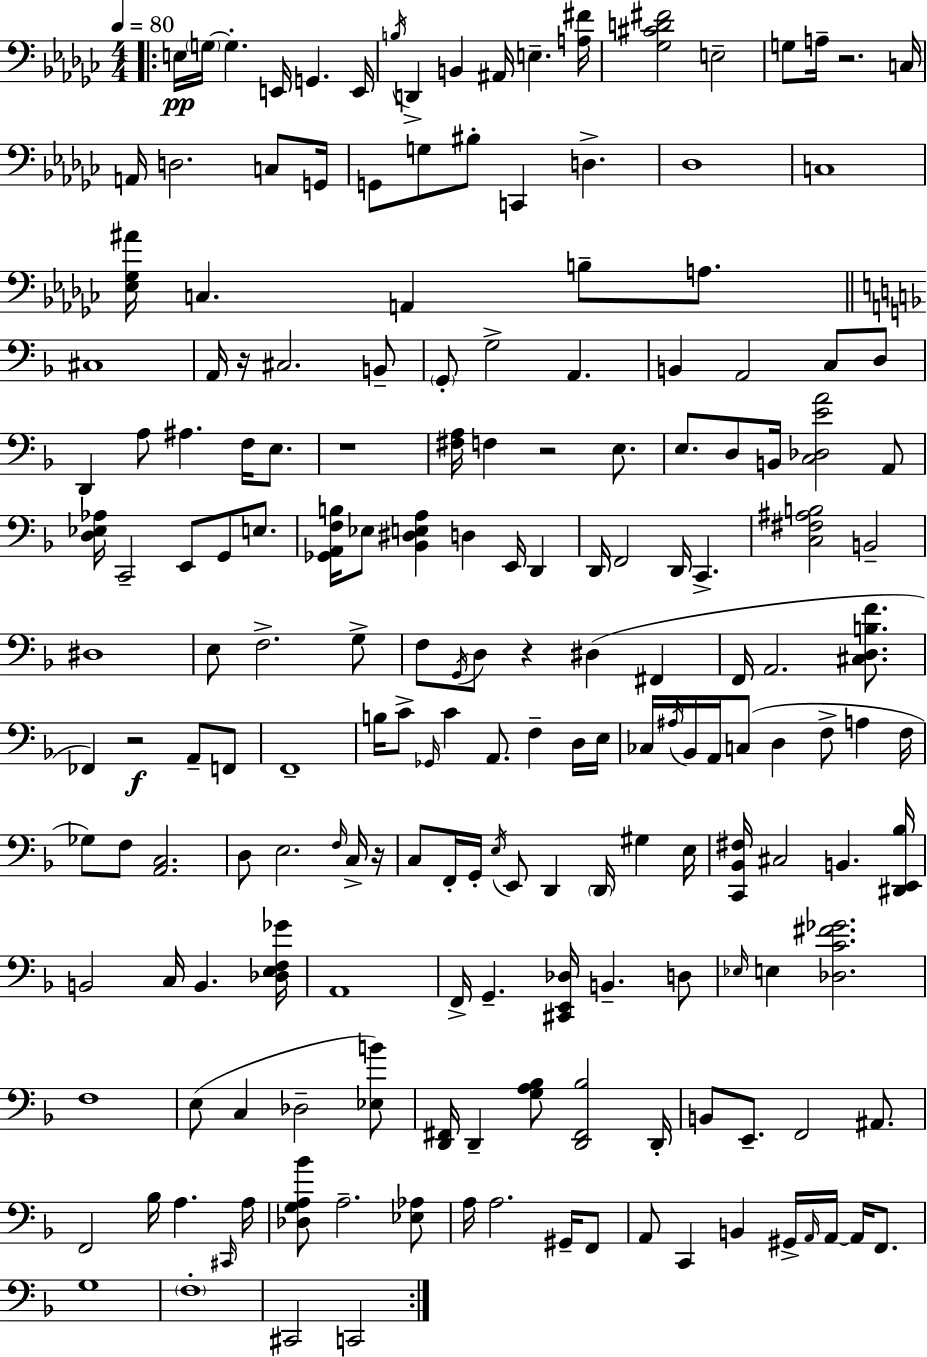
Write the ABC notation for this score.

X:1
T:
M:4/4
L:1/8
Q:1/4=80
K:Ebm clef=bass
|: !pp!=E,/2 =G,/2- .=G,3 =E,,/2 =G,,3 =E,,/2 | {/=B,/2} !accent!=D,,2 =B,,2 ^A,,/2 !tenuto!=E,3 [=A,^F]/2 | [G,^C=D^F]4 !tenuto!=E,4 | =G, !tenuto!=A,/2 z6 =C,/2 |
=A,,/2 =D,6 =C, =G,,/2 | =G,, =G, .^B, =C,,2 !accent!=D,3 | D,8 | =C,8 |
[E,G,^A]/2 =C,3 =A,,2 !tenuto!=B, =A,3/2 ||
K:Dm clef=bass
^C,8 | A,,/2 z/2 ^C,6 !tenuto!=B,, | .G,, !accent!G,4 A,,3 | =B,,2 A,,4 C, D, |
D,,2 A, ^A,3 F,/2 E,3/2 | z8 | [^F,A,]/2 =F,2 z4 E,3/2 | E,3/2 D, =B,,/2 [C,_D,EA]4 A,, |
[D,_E,_A,]/2 !tenuto!C,,4 =E,, G,, =E,3/2 | [_G,,A,,F,=B,]/2 _E, [_B,,^D,=E,A,]2 =D,2 =E,,/2 =D,,2 | D,,/2 F,,4 D,,/2 !accent!C,,3 | [C,^F,^A,=B,]4 !tenuto!=B,,4 |
^D,8 | E, !accent!F,6 !accent!G, | F, {/G,,/2} D, z2 (^D,2 ^F,,2 | F,,/2 A,,6 [^C,D,=B,F]3/2 |
_F,,2) !f!z4 !tenuto!A,, =F,, | !tenuto!F,,8 | =B,/2 !accent!C {_G,,/2} C2 A,,3/2 !tenuto!F,2 D,/2 E,/2 | _C,/2 {/^A,/2} B,,/2 =A,,/2 (=C, D,2 !accent!F, =A,2 F,/2 |
_G,) F, [A,,C,]6 | D, E,6 {F,/2} !accent!C,/2 z/2 | C, .F,,/2 .G,,/2 {/E,/2} E,, D,,2 D,,/2 ^G,2 E,/2 | [C,,B,,^F,]/2 ^C,4 =B,,3 [^D,,E,,_B,]/2 |
=B,,4 C,/2 =B,,3 [_D,E,F,_G]/2 | A,,8 | !accent!F,,/2 !tenuto!G,,3 [^C,,E,,_D,]/2 !tenuto!=B,,3 =D, | {_E,/2} =E,2 [_D,C^F_G]6 |
F,8 | (E, C,2 !tenuto!_D,4 [_E,=B]) | [D,,^F,,]/2 !tenuto!D,,2 [G,A,B,] [D,,^F,,B,]4 .D,,/2 | =B,, !tenuto!E,,3/2 F,,4 ^A,,3/2 |
F,,4 B,/2 A,3 {^C,,/2} A,/2 | [_D,G,A,B] !tenuto!A,6 [_E,_A,] | A,/2 A,6 !tenuto!^G,,/2 F,, | A,, C,,2 =B,,2 !accent!^G,,/2 {A,,/2} A,,/2- A,,/2 F,,3/2 |
G,8 | .F,8 | ^C,,4 =C,,4 :|